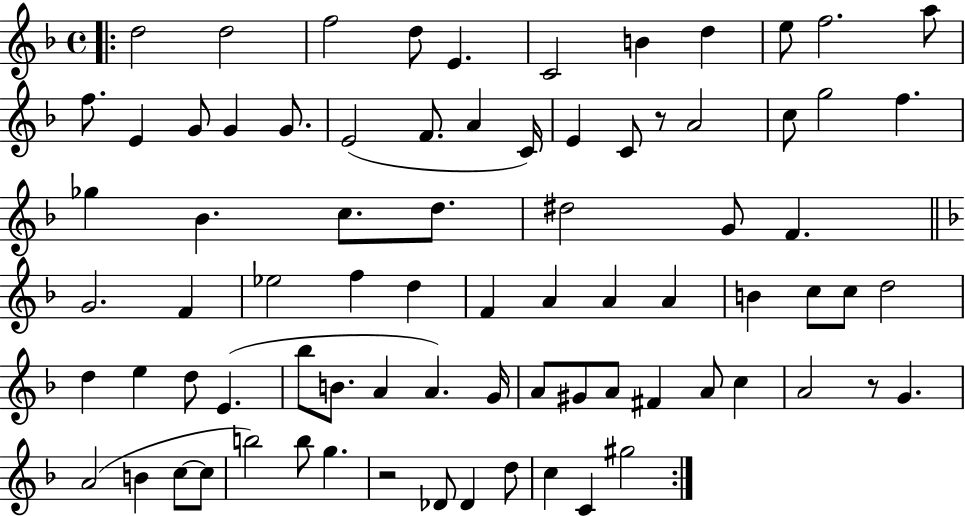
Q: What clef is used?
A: treble